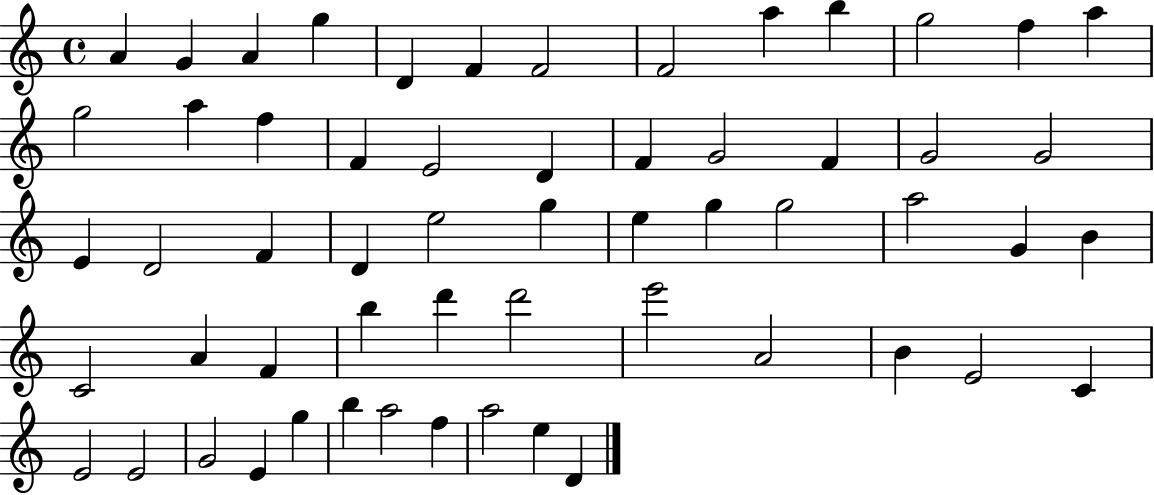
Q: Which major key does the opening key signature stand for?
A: C major